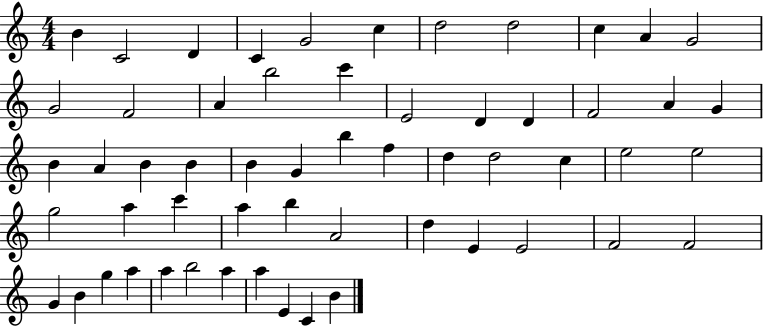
X:1
T:
M:4/4
L:1/8
K:C
B2 C4 D2 | C2 G4 c2 | d4 d4 | c2 A2 G4 |
G4 F4 | A2 b4 c'2 | E4 D2 D2 | F4 A2 G2 |
B2 A2 B2 B2 | B2 G2 b2 f2 | d2 d4 c2 | e4 e4 |
g4 a2 c'2 | a2 b2 A4 | d2 E2 E4 | F4 F4 |
G2 B2 g2 a2 | a2 b4 a2 | a2 E2 C2 B2 |]